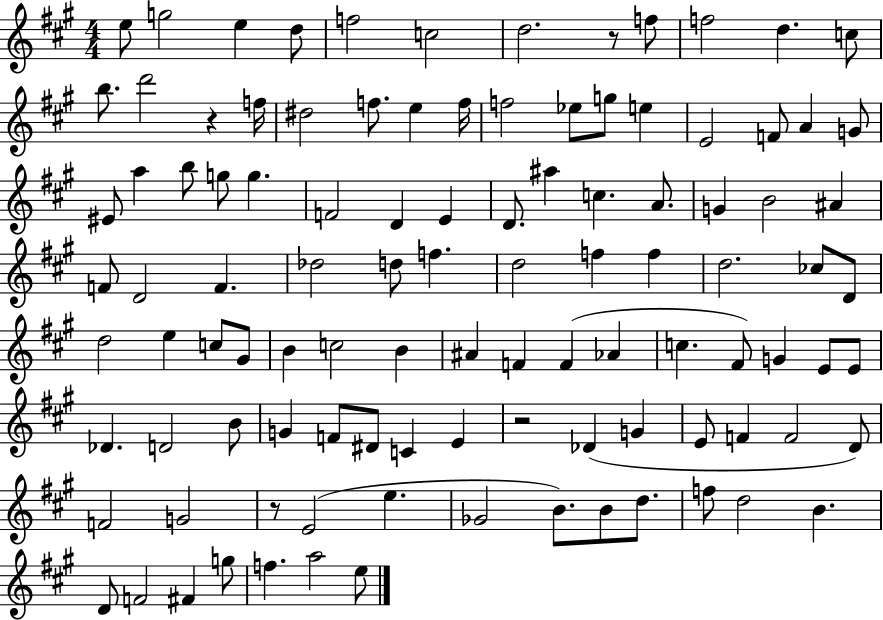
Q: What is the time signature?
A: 4/4